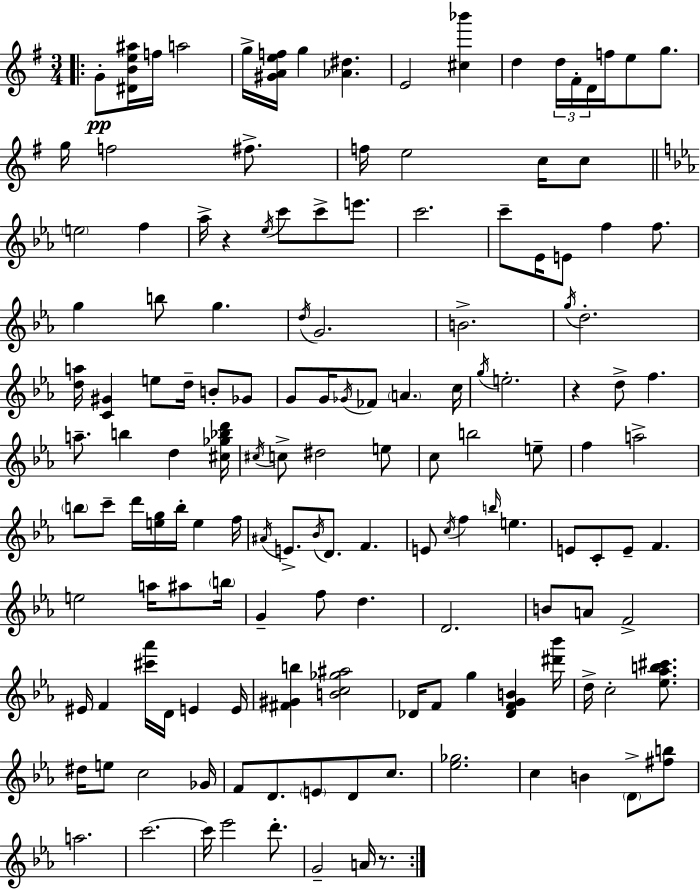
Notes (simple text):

G4/e [D#4,B4,E5,A#5]/s F5/s A5/h G5/s [G#4,A4,E5,F5]/s G5/q [Ab4,D#5]/q. E4/h [C#5,Bb6]/q D5/q 3(D5/s F#4/s D4/s) F5/s E5/e G5/e. G5/s F5/h F#5/e. F5/s E5/h C5/s C5/e E5/h F5/q Ab5/s R/q {Eb5/s} C6/e C6/e E6/e. C6/h. C6/e Eb4/s E4/e F5/q F5/e. G5/q B5/e G5/q. {D5/s} G4/h. B4/h. {G5/s} D5/h. [D5,A5]/s [C4,G#4]/q E5/e D5/s B4/e Gb4/e G4/e G4/s {Gb4/s} Fb4/e A4/q. C5/s {G5/s} E5/h. R/q D5/e F5/q. A5/e. B5/q D5/q [C#5,Gb5,Bb5,D6]/s {C#5/s} C5/e D#5/h E5/e C5/e B5/h E5/e F5/q A5/h B5/e C6/e D6/s [E5,G5]/s B5/s E5/q F5/s {A#4/s} E4/e. {Bb4/s} D4/e. F4/q. E4/e {C5/s} F5/q {B5/s} E5/q. E4/e C4/e E4/e F4/q. E5/h A5/s A#5/e B5/s G4/q F5/e D5/q. D4/h. B4/e A4/e F4/h E#4/s F4/q [C#6,Ab6]/s D4/s E4/q E4/s [F#4,G#4,B5]/q [B4,C5,Gb5,A#5]/h Db4/s F4/e G5/q [Db4,F4,G4,B4]/q [D#6,Bb6]/s D5/s C5/h [Eb5,Ab5,B5,C#6]/e. D#5/s E5/e C5/h Gb4/s F4/e D4/e. E4/e D4/e C5/e. [Eb5,Gb5]/h. C5/q B4/q D4/e [F#5,B5]/e A5/h. C6/h. C6/s Eb6/h D6/e. G4/h A4/s R/e.